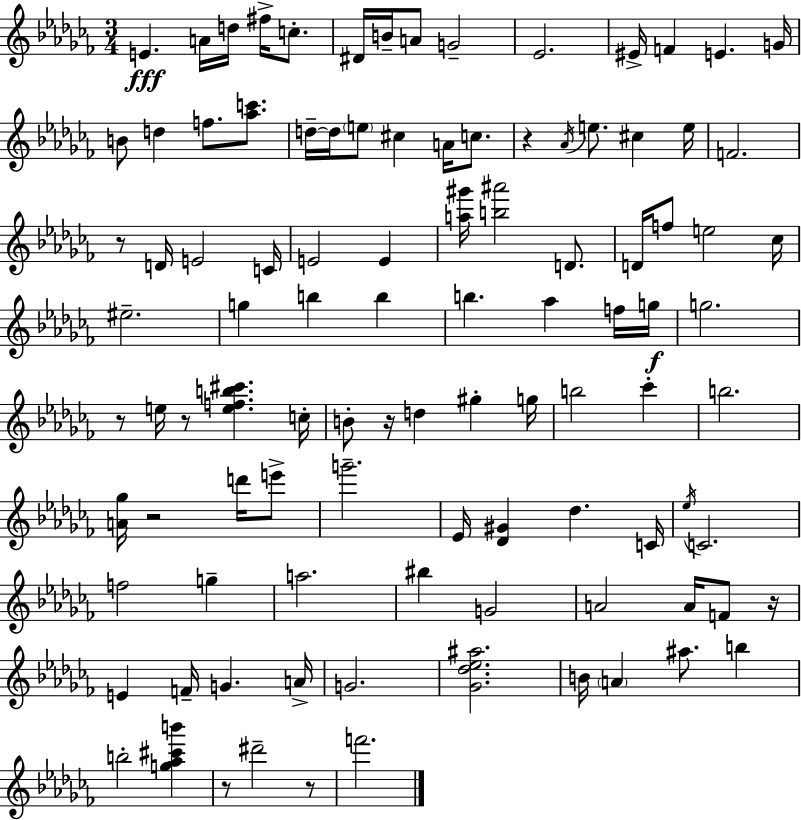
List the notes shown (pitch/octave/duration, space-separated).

E4/q. A4/s D5/s F#5/s C5/e. D#4/s B4/s A4/e G4/h Eb4/h. E#4/s F4/q E4/q. G4/s B4/e D5/q F5/e. [Ab5,C6]/e. D5/s D5/s E5/e C#5/q A4/s C5/e. R/q {Ab4/s} E5/e. C#5/q E5/s F4/h. R/e D4/s E4/h C4/s E4/h E4/q [A5,G#6]/s [B5,A#6]/h D4/e. D4/s F5/e E5/h Cb5/s E#5/h. G5/q B5/q B5/q B5/q. Ab5/q F5/s G5/s G5/h. R/e E5/s R/e [E5,F5,B5,C#6]/q. C5/s B4/e R/s D5/q G#5/q G5/s B5/h Cb6/q B5/h. [A4,Gb5]/s R/h D6/s E6/e G6/h. Eb4/s [Db4,G#4]/q Db5/q. C4/s {Eb5/s} C4/h. F5/h G5/q A5/h. B#5/q G4/h A4/h A4/s F4/e R/s E4/q F4/s G4/q. A4/s G4/h. [Gb4,Db5,Eb5,A#5]/h. B4/s A4/q A#5/e. B5/q B5/h [G5,Ab5,C#6,B6]/q R/e D#6/h R/e F6/h.